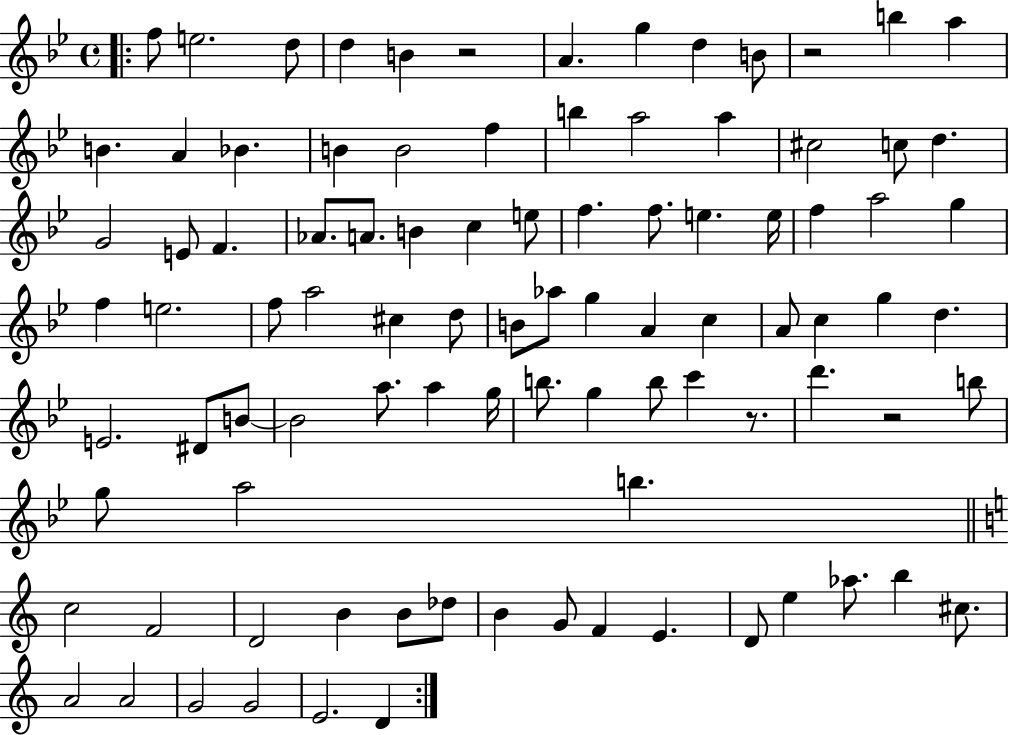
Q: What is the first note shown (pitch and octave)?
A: F5